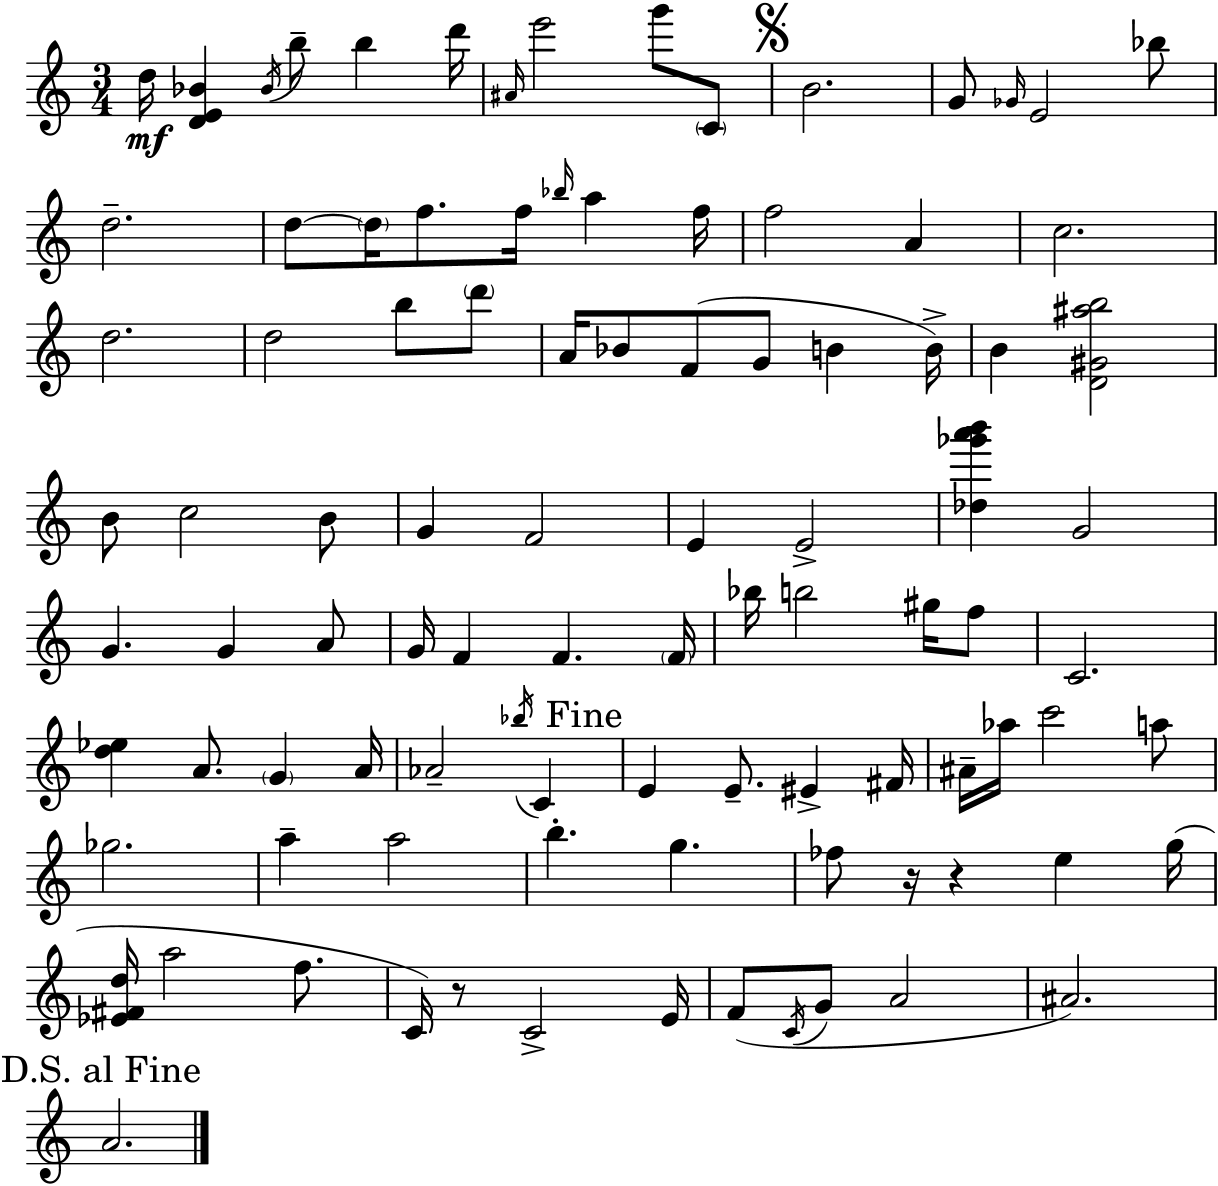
{
  \clef treble
  \numericTimeSignature
  \time 3/4
  \key a \minor
  d''16\mf <d' e' bes'>4 \acciaccatura { bes'16 } b''8-- b''4 d'''16 | \grace { ais'16 } e'''2 g'''8 \parenthesize c'8 | \mark \markup { \musicglyph "scripts.segno" } b'2. | g'8 \grace { ges'16 } e'2 bes''8 | \break d''2.-- | d''8~ \parenthesize d''16 f''8. f''16 \grace { bes''16 } a''4 f''16 | f''2 a'4 | c''2. | \break d''2. | d''2 b''8 \parenthesize d'''8 | a'16 bes'8 f'8( g'8 b'4 b'16->) | b'4 <d' gis' ais'' b''>2 | \break b'8 c''2 b'8 | g'4 f'2 | e'4 e'2-> | <des'' ges''' a''' b'''>4 g'2 | \break g'4. g'4 a'8 | g'16 f'4 f'4. \parenthesize f'16 | bes''16 b''2 gis''16 f''8 | c'2. | \break <d'' ees''>4 a'8. \parenthesize g'4 a'16 | aes'2-- \acciaccatura { bes''16 } c'4 | \once \override Score.RehearsalMark.break-visibility = #begin-of-line-invisible \once \override Score.RehearsalMark.self-alignment-X = #RIGHT \mark "Fine" e'4 e'8.-- eis'4-> fis'16 | ais'16-- aes''16 c'''2 a''8 | \break ges''2. | a''4-- a''2 | b''4.-. g''4. | fes''8 r16 r4 e''4 g''16( | \break <ees' fis' d''>16 a''2 f''8. | c'16) r8 c'2-> e'16 | f'8( \acciaccatura { c'16 } g'8 a'2 | ais'2.) | \break a'2. | \once \override Score.RehearsalMark.break-visibility = #begin-of-line-invisible \once \override Score.RehearsalMark.self-alignment-X = #RIGHT \mark "D.S. al Fine" \bar "|."
}